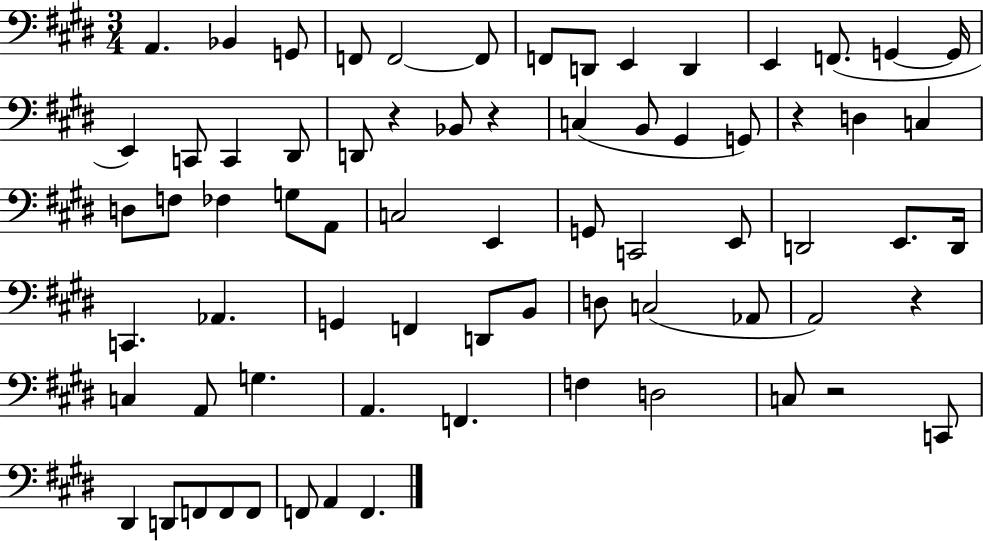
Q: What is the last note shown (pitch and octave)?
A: F2